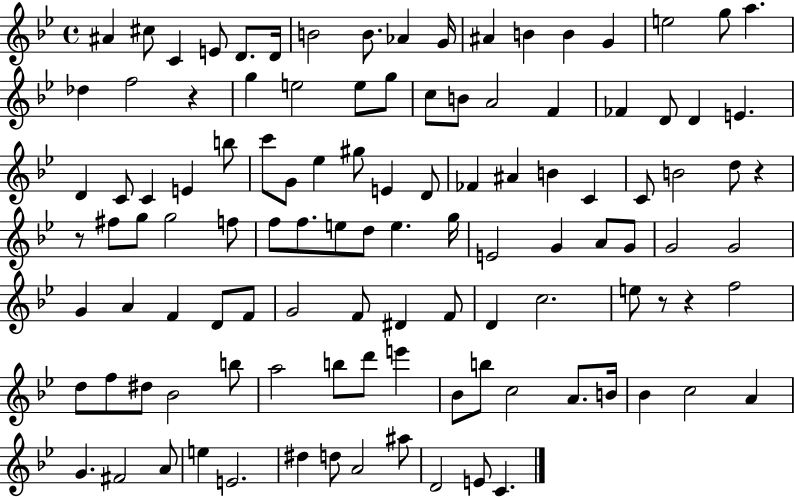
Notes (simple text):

A#4/q C#5/e C4/q E4/e D4/e. D4/s B4/h B4/e. Ab4/q G4/s A#4/q B4/q B4/q G4/q E5/h G5/e A5/q. Db5/q F5/h R/q G5/q E5/h E5/e G5/e C5/e B4/e A4/h F4/q Fb4/q D4/e D4/q E4/q. D4/q C4/e C4/q E4/q B5/e C6/e G4/e Eb5/q G#5/e E4/q D4/e Fb4/q A#4/q B4/q C4/q C4/e B4/h D5/e R/q R/e F#5/e G5/e G5/h F5/e F5/e F5/e. E5/e D5/e E5/q. G5/s E4/h G4/q A4/e G4/e G4/h G4/h G4/q A4/q F4/q D4/e F4/e G4/h F4/e D#4/q F4/e D4/q C5/h. E5/e R/e R/q F5/h D5/e F5/e D#5/e Bb4/h B5/e A5/h B5/e D6/e E6/q Bb4/e B5/e C5/h A4/e. B4/s Bb4/q C5/h A4/q G4/q. F#4/h A4/e E5/q E4/h. D#5/q D5/e A4/h A#5/e D4/h E4/e C4/q.